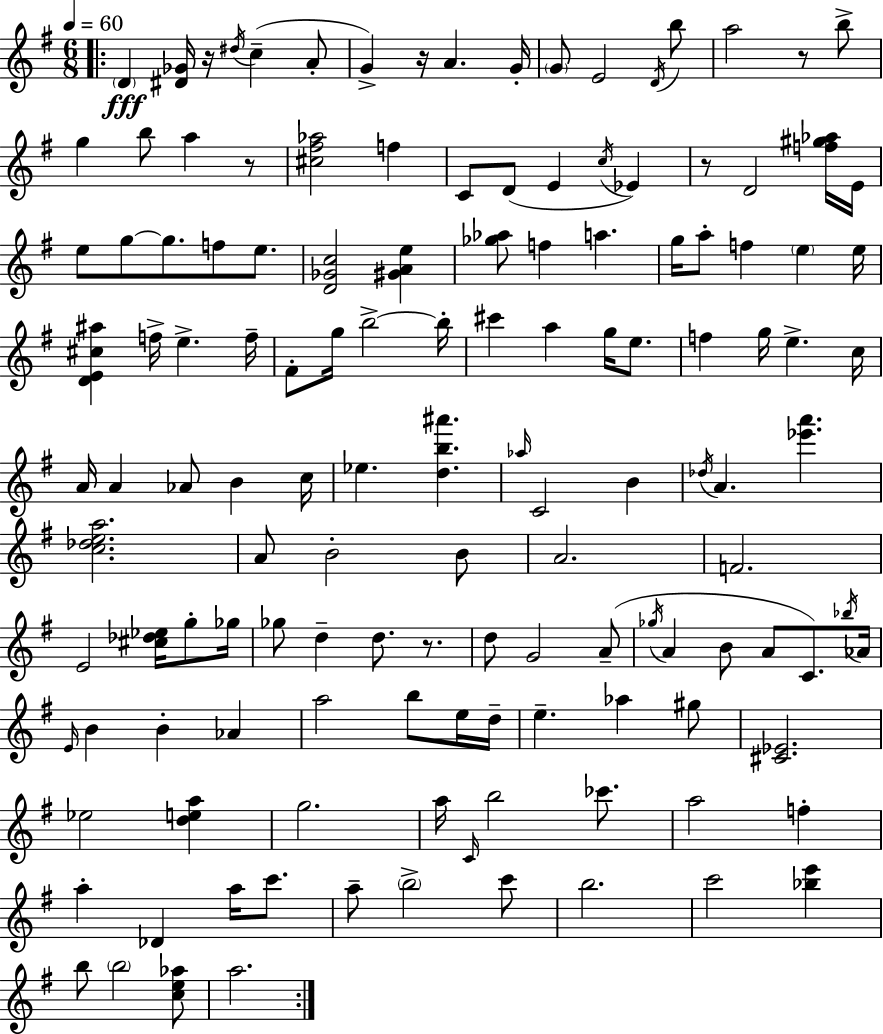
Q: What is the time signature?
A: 6/8